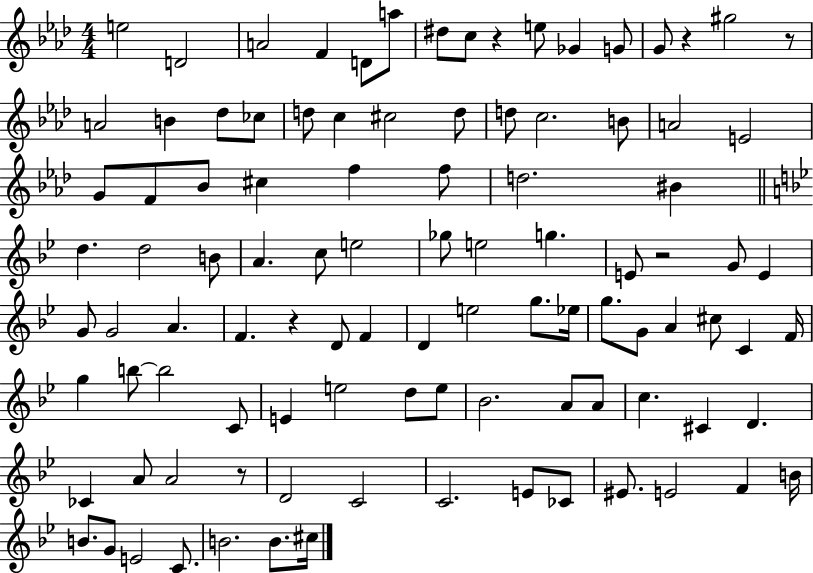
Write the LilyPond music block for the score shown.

{
  \clef treble
  \numericTimeSignature
  \time 4/4
  \key aes \major
  e''2 d'2 | a'2 f'4 d'8 a''8 | dis''8 c''8 r4 e''8 ges'4 g'8 | g'8 r4 gis''2 r8 | \break a'2 b'4 des''8 ces''8 | d''8 c''4 cis''2 d''8 | d''8 c''2. b'8 | a'2 e'2 | \break g'8 f'8 bes'8 cis''4 f''4 f''8 | d''2. bis'4 | \bar "||" \break \key g \minor d''4. d''2 b'8 | a'4. c''8 e''2 | ges''8 e''2 g''4. | e'8 r2 g'8 e'4 | \break g'8 g'2 a'4. | f'4. r4 d'8 f'4 | d'4 e''2 g''8. ees''16 | g''8. g'8 a'4 cis''8 c'4 f'16 | \break g''4 b''8~ b''2 c'8 | e'4 e''2 d''8 e''8 | bes'2. a'8 a'8 | c''4. cis'4 d'4. | \break ces'4 a'8 a'2 r8 | d'2 c'2 | c'2. e'8 ces'8 | eis'8. e'2 f'4 b'16 | \break b'8. g'8 e'2 c'8. | b'2. b'8. cis''16 | \bar "|."
}